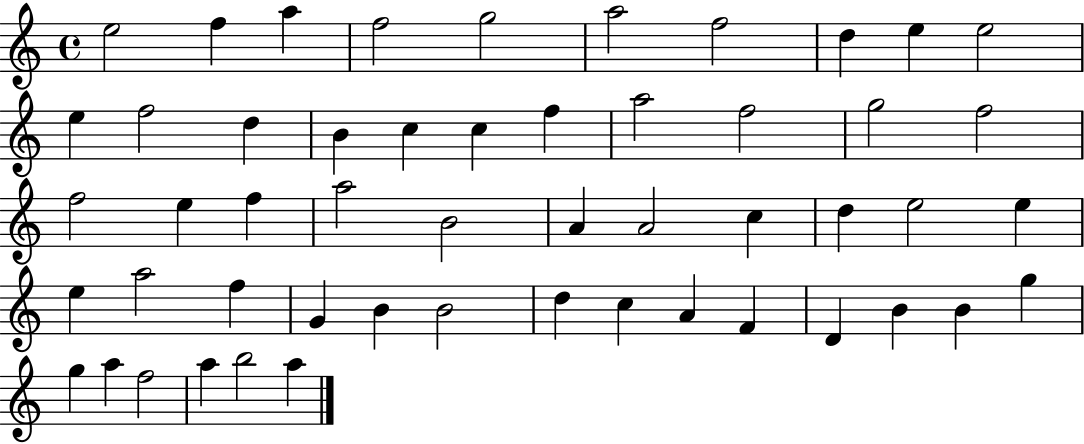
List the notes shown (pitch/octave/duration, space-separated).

E5/h F5/q A5/q F5/h G5/h A5/h F5/h D5/q E5/q E5/h E5/q F5/h D5/q B4/q C5/q C5/q F5/q A5/h F5/h G5/h F5/h F5/h E5/q F5/q A5/h B4/h A4/q A4/h C5/q D5/q E5/h E5/q E5/q A5/h F5/q G4/q B4/q B4/h D5/q C5/q A4/q F4/q D4/q B4/q B4/q G5/q G5/q A5/q F5/h A5/q B5/h A5/q